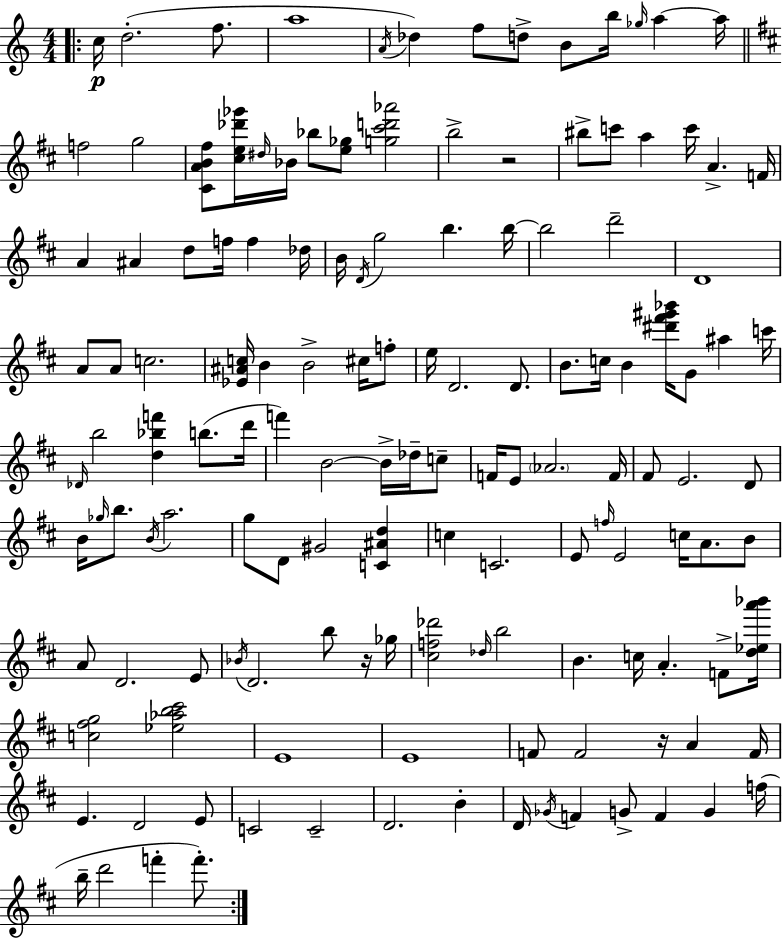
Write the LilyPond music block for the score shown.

{
  \clef treble
  \numericTimeSignature
  \time 4/4
  \key a \minor
  \repeat volta 2 { \bar ".|:" c''16\p d''2.-.( f''8. | a''1 | \acciaccatura { a'16 }) des''4 f''8 d''8-> b'8 b''16 \grace { ges''16 } a''4~ a''16 | \bar "||" \break \key d \major f''2 g''2 | <cis' a' b' fis''>8 <cis'' e'' des''' ges'''>16 \grace { dis''16 } bes'16 bes''8 <e'' ges''>8 <g'' cis''' d''' aes'''>2 | b''2-> r2 | bis''8-> c'''8 a''4 c'''16 a'4.-> f'16 | \break a'4 ais'4 d''8 f''16 f''4 des''16 | b'16 \acciaccatura { d'16 } g''2 b''4. b''16~ | b''2 d'''2-- | d'1 | \break a'8 a'8 c''2. | <ees' ais' c''>16 b'4 b'2-> cis''16 f''8-. | e''16 d'2. d'8. | b'8. c''16 b'4 <dis''' fis''' gis''' bes'''>16 g'8 ais''4 c'''16 | \break \grace { des'16 } b''2 <d'' bes'' f'''>4 b''8.( d'''16 | f'''4) b'2~ b'16-> des''16-- c''8-- | f'16 e'8 \parenthesize aes'2. f'16 | fis'8 e'2. d'8 | \break b'16 \grace { ges''16 } b''8. \acciaccatura { b'16 } a''2. | g''8 d'8 gis'2 <c' ais' d''>4 | c''4 c'2. | e'8 \grace { f''16 } e'2 c''16 a'8. b'8 | \break a'8 d'2. e'8 | \acciaccatura { bes'16 } d'2. b''8 r16 ges''16 | <cis'' f'' des'''>2 \grace { des''16 } b''2 | b'4. c''16 a'4.-. f'8-> <d'' ees'' a''' bes'''>16 | \break <c'' fis'' g''>2 <ees'' aes'' b'' cis'''>2 | e'1 | e'1 | f'8 f'2 r16 a'4 f'16 | \break e'4. d'2 e'8 | c'2 c'2-- | d'2. b'4-. | d'16 \acciaccatura { ges'16 } f'4 g'8-> f'4 g'4 f''16( | \break b''16-- d'''2 f'''4-. f'''8.-.) | }
}